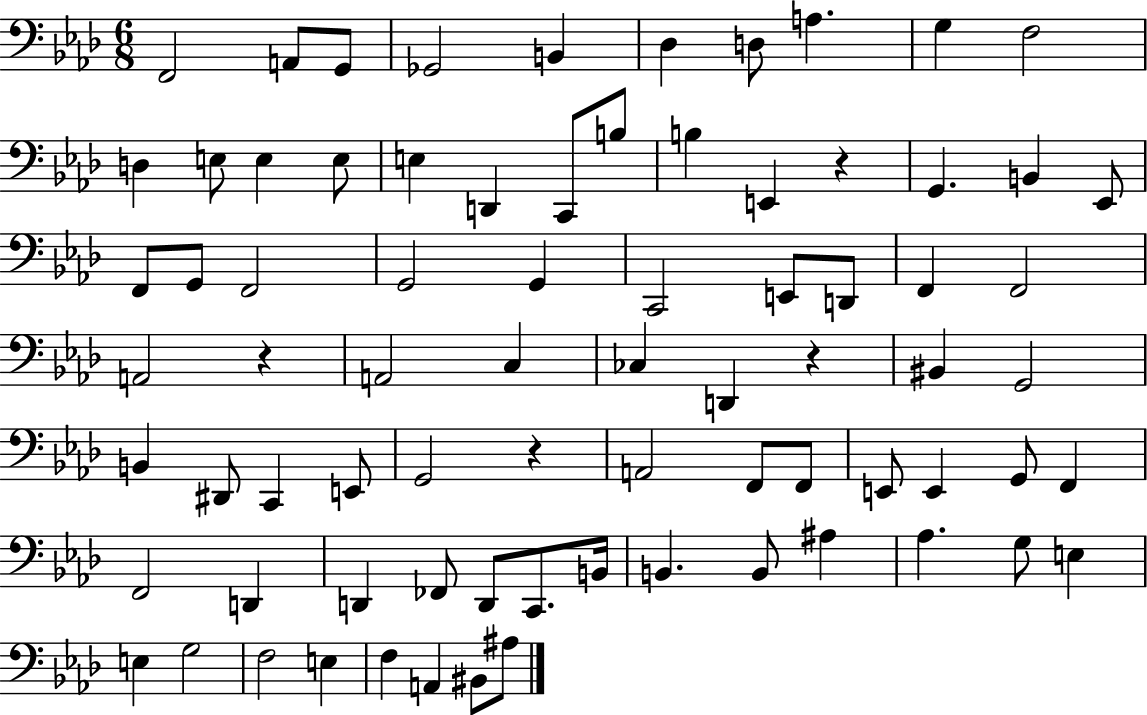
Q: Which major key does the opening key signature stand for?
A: Ab major